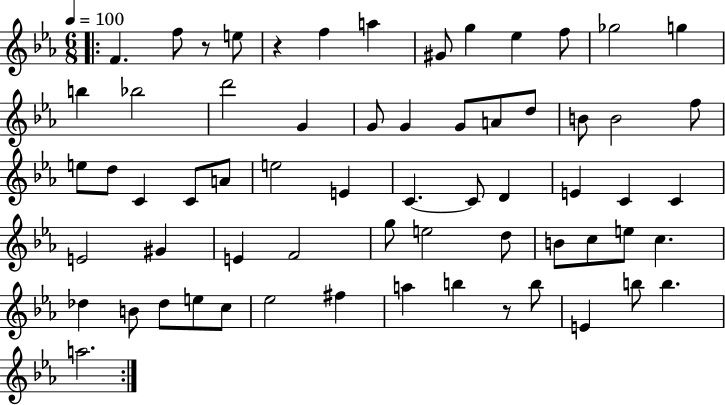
X:1
T:
M:6/8
L:1/8
Q:1/4=100
K:Eb
|: F3 f z =e | z2 f2 =a2 | ^G =g2 e2 f | _g4 =g2 |
=b2 _b4 | d'4 G2 | G G2 G =A d | =B =B4 f |
=e d C2 C =A | =e4 =E2 | C3- C D2 | =E2 C2 C2 |
=E4 ^G2 | =E2 F4 | g =e4 d | =B c =e c3 |
_d2 =B _d =e c | e4 ^f2 | =a2 =b2 z =b | =E2 =b =b3 |
=a6 :|